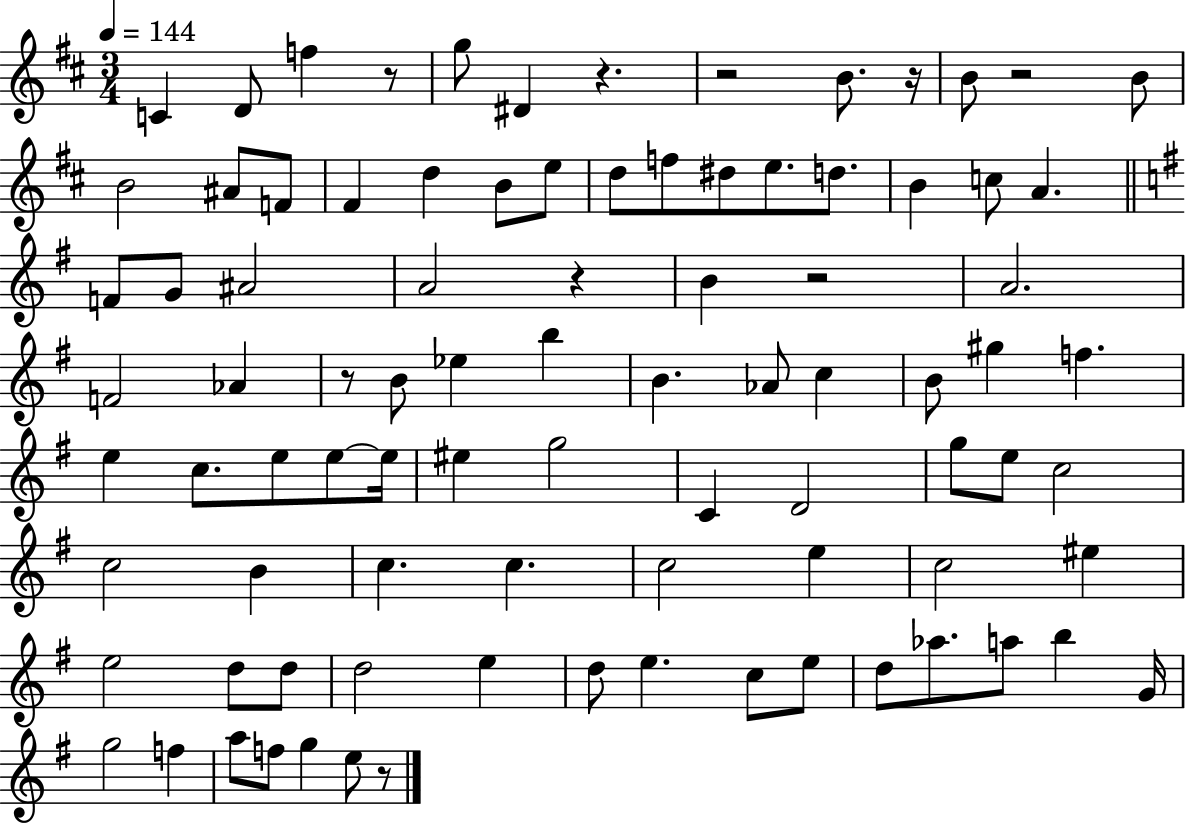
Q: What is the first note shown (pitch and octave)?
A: C4